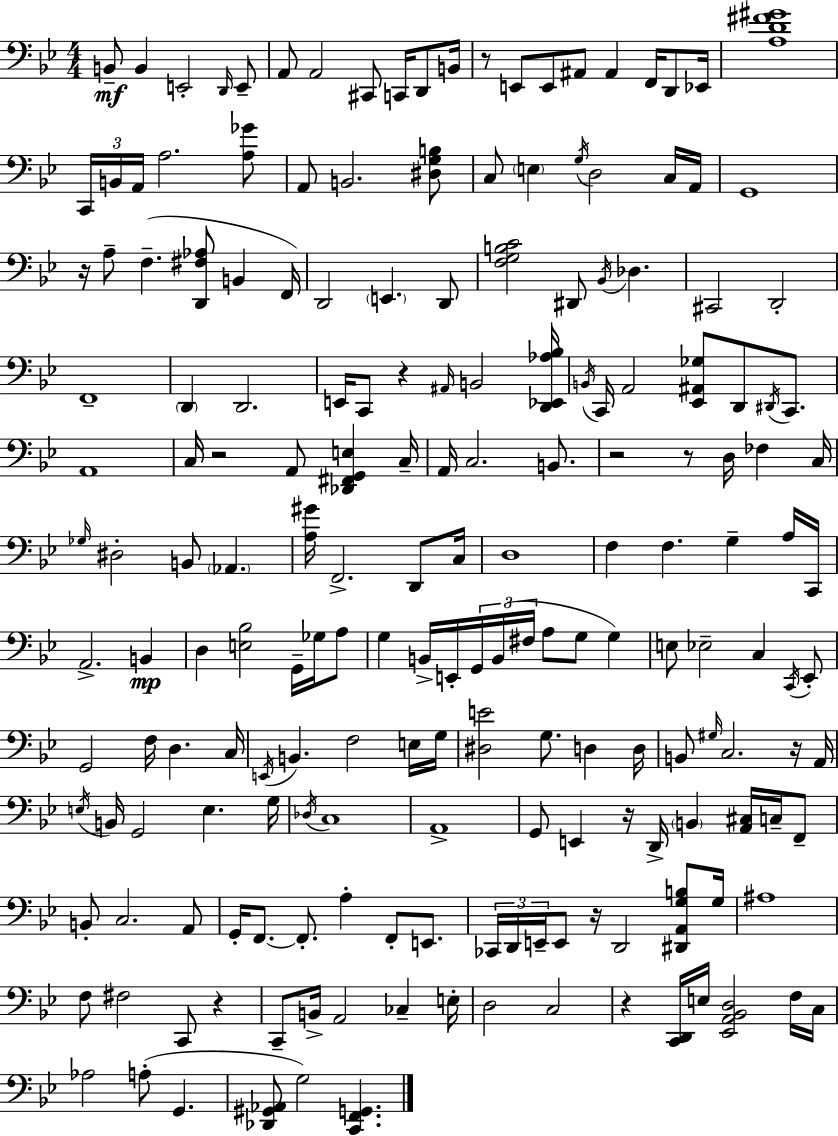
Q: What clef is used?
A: bass